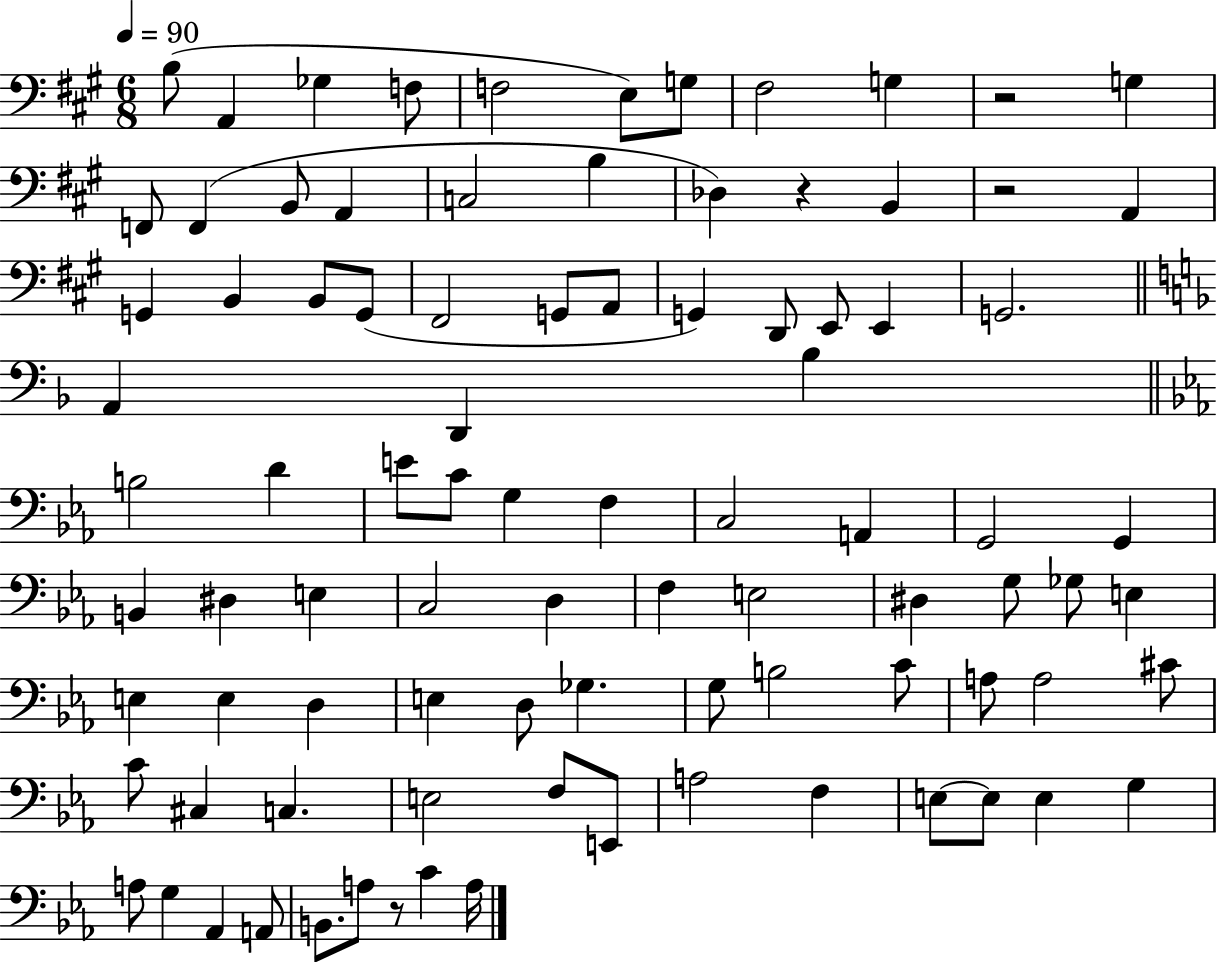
{
  \clef bass
  \numericTimeSignature
  \time 6/8
  \key a \major
  \tempo 4 = 90
  b8( a,4 ges4 f8 | f2 e8) g8 | fis2 g4 | r2 g4 | \break f,8 f,4( b,8 a,4 | c2 b4 | des4) r4 b,4 | r2 a,4 | \break g,4 b,4 b,8 g,8( | fis,2 g,8 a,8 | g,4) d,8 e,8 e,4 | g,2. | \break \bar "||" \break \key d \minor a,4 d,4 bes4 | \bar "||" \break \key ees \major b2 d'4 | e'8 c'8 g4 f4 | c2 a,4 | g,2 g,4 | \break b,4 dis4 e4 | c2 d4 | f4 e2 | dis4 g8 ges8 e4 | \break e4 e4 d4 | e4 d8 ges4. | g8 b2 c'8 | a8 a2 cis'8 | \break c'8 cis4 c4. | e2 f8 e,8 | a2 f4 | e8~ e8 e4 g4 | \break a8 g4 aes,4 a,8 | b,8. a8 r8 c'4 a16 | \bar "|."
}